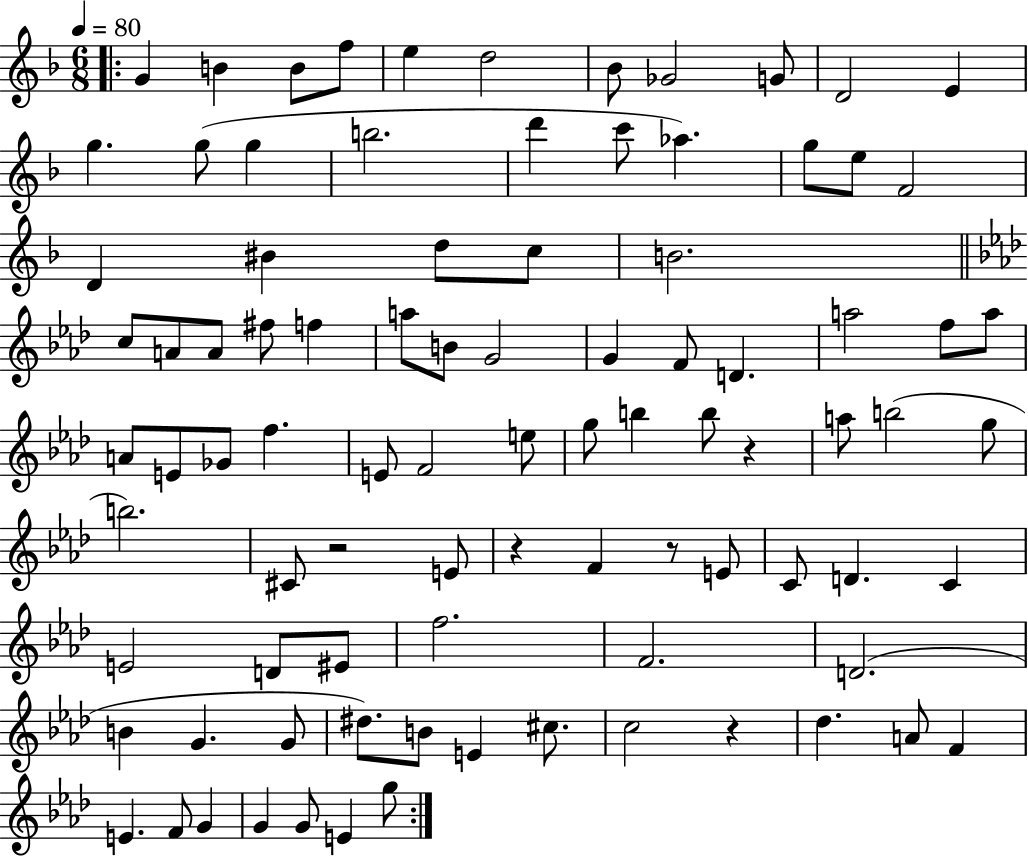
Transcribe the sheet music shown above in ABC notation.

X:1
T:
M:6/8
L:1/8
Q:1/4=80
K:F
|: G2 =B2 =B f | e2 d4 | B _G4 =G | D4 E2 |
g3 (g g2 | =b6 | d'2 c' _a3) | g e F4 |
D2 ^B2 d c | =B6 ||
K:Ab
c =A =A ^f =f2 | =a =B G4 | G2 F =D3 | =a4 f =a |
=A =E _G f3 | =E F4 =e | g =b2 =b z2 | =a (=b4 g |
=b6) | ^C z4 =E | z2 F2 z =E | C =D3 C2 |
=E4 =D ^E | f6 | F6 | (=D6 |
=B2 G3 G | ^d3/2) =B =E2 ^c3/2 | c4 z2 | d3 =A F2 |
=E3 F G2 | G2 G =E2 g :|